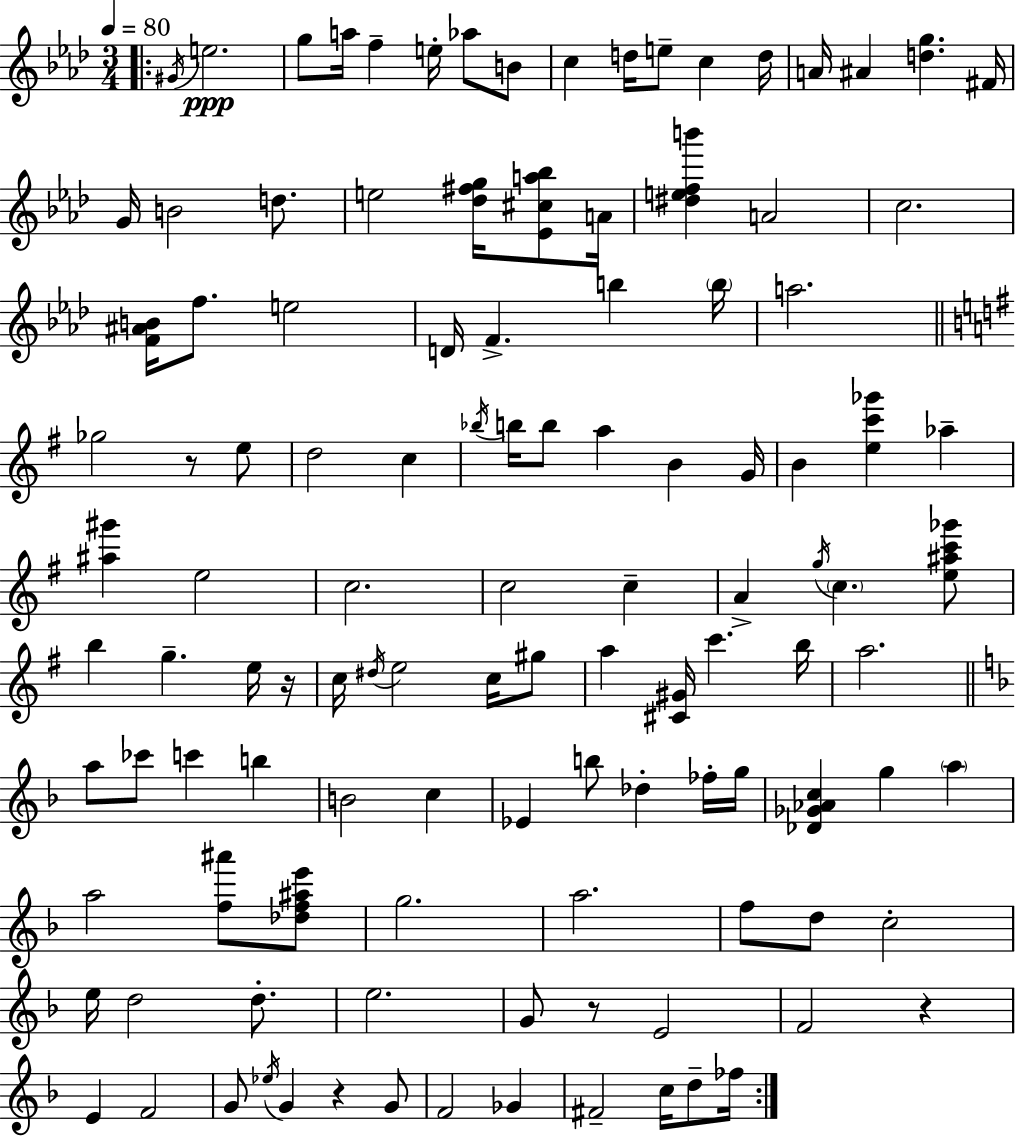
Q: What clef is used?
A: treble